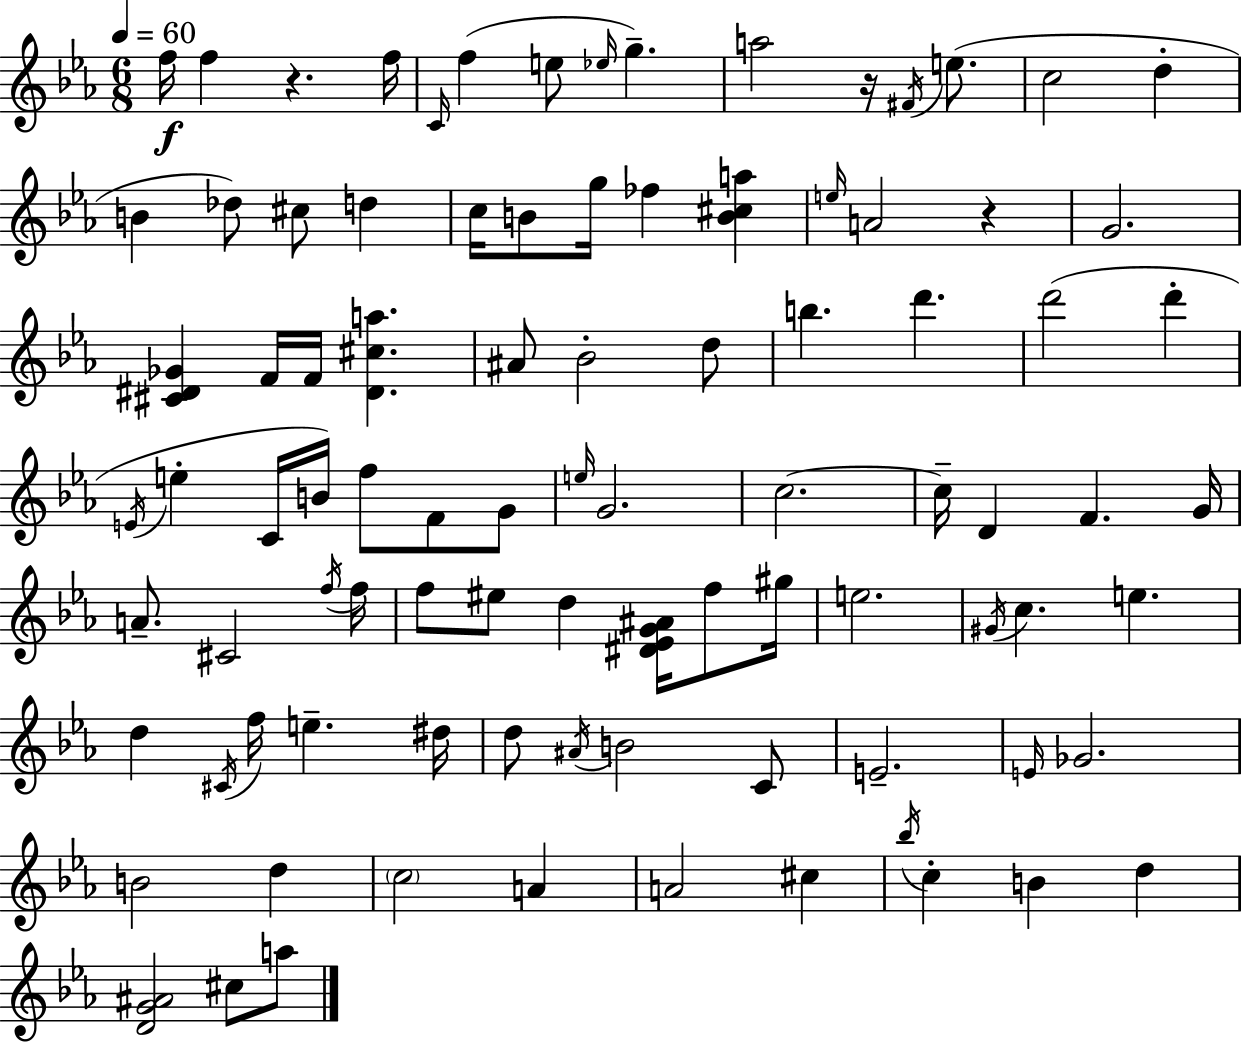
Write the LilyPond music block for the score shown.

{
  \clef treble
  \numericTimeSignature
  \time 6/8
  \key c \minor
  \tempo 4 = 60
  f''16\f f''4 r4. f''16 | \grace { c'16 }( f''4 e''8 \grace { ees''16 }) g''4.-- | a''2 r16 \acciaccatura { fis'16 } e''8.( | c''2 d''4-. | \break b'4 des''8) cis''8 d''4 | c''16 b'8 g''16 fes''4 <b' cis'' a''>4 | \grace { e''16 } a'2 r4 | g'2. | \break <cis' dis' ges'>4 f'16 f'16 <dis' cis'' a''>4. | ais'8 bes'2-. d''8 | b''4. d'''4. | d'''2( d'''4-. | \break \acciaccatura { e'16 } e''4-. c'16 b'16) f''8 f'8 g'8 | \grace { e''16 } g'2. | c''2.~ | c''16-- d'4 f'4. g'16 | \break a'8.-- cis'2 \acciaccatura { f''16 } f''16 | f''8 eis''8 d''4 <dis' ees' g' ais'>16 f''8 gis''16 | e''2. | \acciaccatura { gis'16 } c''4. e''4. | \break d''4 \acciaccatura { cis'16 } f''16 e''4.-- dis''16 | d''8 \acciaccatura { ais'16 } b'2 c'8 | e'2.-- | \grace { e'16 } ges'2. | \break b'2 d''4 | \parenthesize c''2 a'4 | a'2 cis''4 | \acciaccatura { bes''16 } c''4-. b'4 d''4 | \break <d' g' ais'>2 cis''8 a''8 | \bar "|."
}